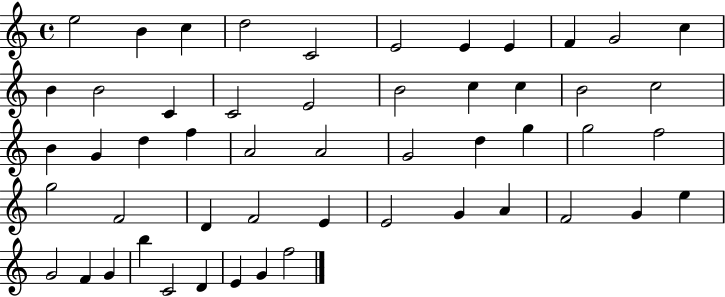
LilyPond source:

{
  \clef treble
  \time 4/4
  \defaultTimeSignature
  \key c \major
  e''2 b'4 c''4 | d''2 c'2 | e'2 e'4 e'4 | f'4 g'2 c''4 | \break b'4 b'2 c'4 | c'2 e'2 | b'2 c''4 c''4 | b'2 c''2 | \break b'4 g'4 d''4 f''4 | a'2 a'2 | g'2 d''4 g''4 | g''2 f''2 | \break g''2 f'2 | d'4 f'2 e'4 | e'2 g'4 a'4 | f'2 g'4 e''4 | \break g'2 f'4 g'4 | b''4 c'2 d'4 | e'4 g'4 f''2 | \bar "|."
}